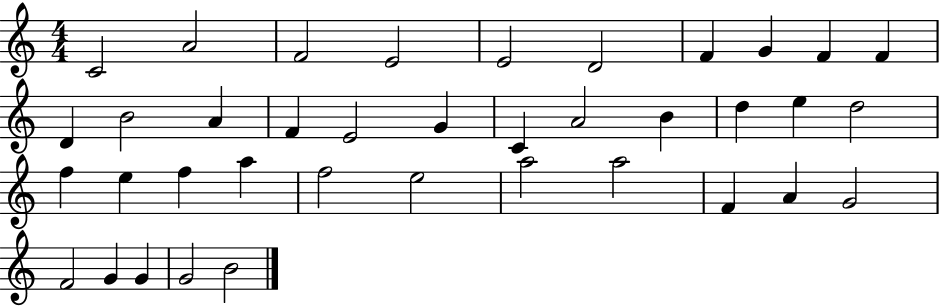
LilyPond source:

{
  \clef treble
  \numericTimeSignature
  \time 4/4
  \key c \major
  c'2 a'2 | f'2 e'2 | e'2 d'2 | f'4 g'4 f'4 f'4 | \break d'4 b'2 a'4 | f'4 e'2 g'4 | c'4 a'2 b'4 | d''4 e''4 d''2 | \break f''4 e''4 f''4 a''4 | f''2 e''2 | a''2 a''2 | f'4 a'4 g'2 | \break f'2 g'4 g'4 | g'2 b'2 | \bar "|."
}